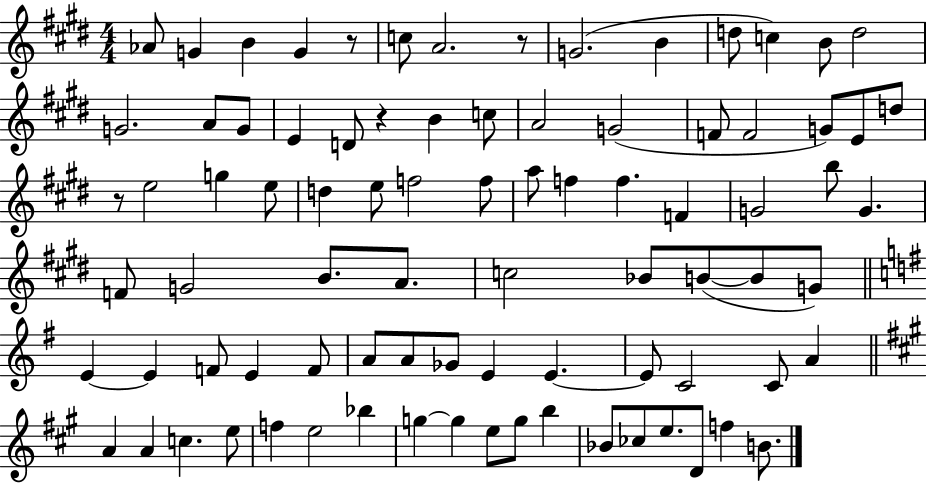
{
  \clef treble
  \numericTimeSignature
  \time 4/4
  \key e \major
  aes'8 g'4 b'4 g'4 r8 | c''8 a'2. r8 | g'2.( b'4 | d''8 c''4) b'8 d''2 | \break g'2. a'8 g'8 | e'4 d'8 r4 b'4 c''8 | a'2 g'2( | f'8 f'2 g'8) e'8 d''8 | \break r8 e''2 g''4 e''8 | d''4 e''8 f''2 f''8 | a''8 f''4 f''4. f'4 | g'2 b''8 g'4. | \break f'8 g'2 b'8. a'8. | c''2 bes'8 b'8~( b'8 g'8) | \bar "||" \break \key g \major e'4~ e'4 f'8 e'4 f'8 | a'8 a'8 ges'8 e'4 e'4.~ | e'8 c'2 c'8 a'4 | \bar "||" \break \key a \major a'4 a'4 c''4. e''8 | f''4 e''2 bes''4 | g''4~ g''4 e''8 g''8 b''4 | bes'8 ces''8 e''8. d'8 f''4 b'8. | \break \bar "|."
}